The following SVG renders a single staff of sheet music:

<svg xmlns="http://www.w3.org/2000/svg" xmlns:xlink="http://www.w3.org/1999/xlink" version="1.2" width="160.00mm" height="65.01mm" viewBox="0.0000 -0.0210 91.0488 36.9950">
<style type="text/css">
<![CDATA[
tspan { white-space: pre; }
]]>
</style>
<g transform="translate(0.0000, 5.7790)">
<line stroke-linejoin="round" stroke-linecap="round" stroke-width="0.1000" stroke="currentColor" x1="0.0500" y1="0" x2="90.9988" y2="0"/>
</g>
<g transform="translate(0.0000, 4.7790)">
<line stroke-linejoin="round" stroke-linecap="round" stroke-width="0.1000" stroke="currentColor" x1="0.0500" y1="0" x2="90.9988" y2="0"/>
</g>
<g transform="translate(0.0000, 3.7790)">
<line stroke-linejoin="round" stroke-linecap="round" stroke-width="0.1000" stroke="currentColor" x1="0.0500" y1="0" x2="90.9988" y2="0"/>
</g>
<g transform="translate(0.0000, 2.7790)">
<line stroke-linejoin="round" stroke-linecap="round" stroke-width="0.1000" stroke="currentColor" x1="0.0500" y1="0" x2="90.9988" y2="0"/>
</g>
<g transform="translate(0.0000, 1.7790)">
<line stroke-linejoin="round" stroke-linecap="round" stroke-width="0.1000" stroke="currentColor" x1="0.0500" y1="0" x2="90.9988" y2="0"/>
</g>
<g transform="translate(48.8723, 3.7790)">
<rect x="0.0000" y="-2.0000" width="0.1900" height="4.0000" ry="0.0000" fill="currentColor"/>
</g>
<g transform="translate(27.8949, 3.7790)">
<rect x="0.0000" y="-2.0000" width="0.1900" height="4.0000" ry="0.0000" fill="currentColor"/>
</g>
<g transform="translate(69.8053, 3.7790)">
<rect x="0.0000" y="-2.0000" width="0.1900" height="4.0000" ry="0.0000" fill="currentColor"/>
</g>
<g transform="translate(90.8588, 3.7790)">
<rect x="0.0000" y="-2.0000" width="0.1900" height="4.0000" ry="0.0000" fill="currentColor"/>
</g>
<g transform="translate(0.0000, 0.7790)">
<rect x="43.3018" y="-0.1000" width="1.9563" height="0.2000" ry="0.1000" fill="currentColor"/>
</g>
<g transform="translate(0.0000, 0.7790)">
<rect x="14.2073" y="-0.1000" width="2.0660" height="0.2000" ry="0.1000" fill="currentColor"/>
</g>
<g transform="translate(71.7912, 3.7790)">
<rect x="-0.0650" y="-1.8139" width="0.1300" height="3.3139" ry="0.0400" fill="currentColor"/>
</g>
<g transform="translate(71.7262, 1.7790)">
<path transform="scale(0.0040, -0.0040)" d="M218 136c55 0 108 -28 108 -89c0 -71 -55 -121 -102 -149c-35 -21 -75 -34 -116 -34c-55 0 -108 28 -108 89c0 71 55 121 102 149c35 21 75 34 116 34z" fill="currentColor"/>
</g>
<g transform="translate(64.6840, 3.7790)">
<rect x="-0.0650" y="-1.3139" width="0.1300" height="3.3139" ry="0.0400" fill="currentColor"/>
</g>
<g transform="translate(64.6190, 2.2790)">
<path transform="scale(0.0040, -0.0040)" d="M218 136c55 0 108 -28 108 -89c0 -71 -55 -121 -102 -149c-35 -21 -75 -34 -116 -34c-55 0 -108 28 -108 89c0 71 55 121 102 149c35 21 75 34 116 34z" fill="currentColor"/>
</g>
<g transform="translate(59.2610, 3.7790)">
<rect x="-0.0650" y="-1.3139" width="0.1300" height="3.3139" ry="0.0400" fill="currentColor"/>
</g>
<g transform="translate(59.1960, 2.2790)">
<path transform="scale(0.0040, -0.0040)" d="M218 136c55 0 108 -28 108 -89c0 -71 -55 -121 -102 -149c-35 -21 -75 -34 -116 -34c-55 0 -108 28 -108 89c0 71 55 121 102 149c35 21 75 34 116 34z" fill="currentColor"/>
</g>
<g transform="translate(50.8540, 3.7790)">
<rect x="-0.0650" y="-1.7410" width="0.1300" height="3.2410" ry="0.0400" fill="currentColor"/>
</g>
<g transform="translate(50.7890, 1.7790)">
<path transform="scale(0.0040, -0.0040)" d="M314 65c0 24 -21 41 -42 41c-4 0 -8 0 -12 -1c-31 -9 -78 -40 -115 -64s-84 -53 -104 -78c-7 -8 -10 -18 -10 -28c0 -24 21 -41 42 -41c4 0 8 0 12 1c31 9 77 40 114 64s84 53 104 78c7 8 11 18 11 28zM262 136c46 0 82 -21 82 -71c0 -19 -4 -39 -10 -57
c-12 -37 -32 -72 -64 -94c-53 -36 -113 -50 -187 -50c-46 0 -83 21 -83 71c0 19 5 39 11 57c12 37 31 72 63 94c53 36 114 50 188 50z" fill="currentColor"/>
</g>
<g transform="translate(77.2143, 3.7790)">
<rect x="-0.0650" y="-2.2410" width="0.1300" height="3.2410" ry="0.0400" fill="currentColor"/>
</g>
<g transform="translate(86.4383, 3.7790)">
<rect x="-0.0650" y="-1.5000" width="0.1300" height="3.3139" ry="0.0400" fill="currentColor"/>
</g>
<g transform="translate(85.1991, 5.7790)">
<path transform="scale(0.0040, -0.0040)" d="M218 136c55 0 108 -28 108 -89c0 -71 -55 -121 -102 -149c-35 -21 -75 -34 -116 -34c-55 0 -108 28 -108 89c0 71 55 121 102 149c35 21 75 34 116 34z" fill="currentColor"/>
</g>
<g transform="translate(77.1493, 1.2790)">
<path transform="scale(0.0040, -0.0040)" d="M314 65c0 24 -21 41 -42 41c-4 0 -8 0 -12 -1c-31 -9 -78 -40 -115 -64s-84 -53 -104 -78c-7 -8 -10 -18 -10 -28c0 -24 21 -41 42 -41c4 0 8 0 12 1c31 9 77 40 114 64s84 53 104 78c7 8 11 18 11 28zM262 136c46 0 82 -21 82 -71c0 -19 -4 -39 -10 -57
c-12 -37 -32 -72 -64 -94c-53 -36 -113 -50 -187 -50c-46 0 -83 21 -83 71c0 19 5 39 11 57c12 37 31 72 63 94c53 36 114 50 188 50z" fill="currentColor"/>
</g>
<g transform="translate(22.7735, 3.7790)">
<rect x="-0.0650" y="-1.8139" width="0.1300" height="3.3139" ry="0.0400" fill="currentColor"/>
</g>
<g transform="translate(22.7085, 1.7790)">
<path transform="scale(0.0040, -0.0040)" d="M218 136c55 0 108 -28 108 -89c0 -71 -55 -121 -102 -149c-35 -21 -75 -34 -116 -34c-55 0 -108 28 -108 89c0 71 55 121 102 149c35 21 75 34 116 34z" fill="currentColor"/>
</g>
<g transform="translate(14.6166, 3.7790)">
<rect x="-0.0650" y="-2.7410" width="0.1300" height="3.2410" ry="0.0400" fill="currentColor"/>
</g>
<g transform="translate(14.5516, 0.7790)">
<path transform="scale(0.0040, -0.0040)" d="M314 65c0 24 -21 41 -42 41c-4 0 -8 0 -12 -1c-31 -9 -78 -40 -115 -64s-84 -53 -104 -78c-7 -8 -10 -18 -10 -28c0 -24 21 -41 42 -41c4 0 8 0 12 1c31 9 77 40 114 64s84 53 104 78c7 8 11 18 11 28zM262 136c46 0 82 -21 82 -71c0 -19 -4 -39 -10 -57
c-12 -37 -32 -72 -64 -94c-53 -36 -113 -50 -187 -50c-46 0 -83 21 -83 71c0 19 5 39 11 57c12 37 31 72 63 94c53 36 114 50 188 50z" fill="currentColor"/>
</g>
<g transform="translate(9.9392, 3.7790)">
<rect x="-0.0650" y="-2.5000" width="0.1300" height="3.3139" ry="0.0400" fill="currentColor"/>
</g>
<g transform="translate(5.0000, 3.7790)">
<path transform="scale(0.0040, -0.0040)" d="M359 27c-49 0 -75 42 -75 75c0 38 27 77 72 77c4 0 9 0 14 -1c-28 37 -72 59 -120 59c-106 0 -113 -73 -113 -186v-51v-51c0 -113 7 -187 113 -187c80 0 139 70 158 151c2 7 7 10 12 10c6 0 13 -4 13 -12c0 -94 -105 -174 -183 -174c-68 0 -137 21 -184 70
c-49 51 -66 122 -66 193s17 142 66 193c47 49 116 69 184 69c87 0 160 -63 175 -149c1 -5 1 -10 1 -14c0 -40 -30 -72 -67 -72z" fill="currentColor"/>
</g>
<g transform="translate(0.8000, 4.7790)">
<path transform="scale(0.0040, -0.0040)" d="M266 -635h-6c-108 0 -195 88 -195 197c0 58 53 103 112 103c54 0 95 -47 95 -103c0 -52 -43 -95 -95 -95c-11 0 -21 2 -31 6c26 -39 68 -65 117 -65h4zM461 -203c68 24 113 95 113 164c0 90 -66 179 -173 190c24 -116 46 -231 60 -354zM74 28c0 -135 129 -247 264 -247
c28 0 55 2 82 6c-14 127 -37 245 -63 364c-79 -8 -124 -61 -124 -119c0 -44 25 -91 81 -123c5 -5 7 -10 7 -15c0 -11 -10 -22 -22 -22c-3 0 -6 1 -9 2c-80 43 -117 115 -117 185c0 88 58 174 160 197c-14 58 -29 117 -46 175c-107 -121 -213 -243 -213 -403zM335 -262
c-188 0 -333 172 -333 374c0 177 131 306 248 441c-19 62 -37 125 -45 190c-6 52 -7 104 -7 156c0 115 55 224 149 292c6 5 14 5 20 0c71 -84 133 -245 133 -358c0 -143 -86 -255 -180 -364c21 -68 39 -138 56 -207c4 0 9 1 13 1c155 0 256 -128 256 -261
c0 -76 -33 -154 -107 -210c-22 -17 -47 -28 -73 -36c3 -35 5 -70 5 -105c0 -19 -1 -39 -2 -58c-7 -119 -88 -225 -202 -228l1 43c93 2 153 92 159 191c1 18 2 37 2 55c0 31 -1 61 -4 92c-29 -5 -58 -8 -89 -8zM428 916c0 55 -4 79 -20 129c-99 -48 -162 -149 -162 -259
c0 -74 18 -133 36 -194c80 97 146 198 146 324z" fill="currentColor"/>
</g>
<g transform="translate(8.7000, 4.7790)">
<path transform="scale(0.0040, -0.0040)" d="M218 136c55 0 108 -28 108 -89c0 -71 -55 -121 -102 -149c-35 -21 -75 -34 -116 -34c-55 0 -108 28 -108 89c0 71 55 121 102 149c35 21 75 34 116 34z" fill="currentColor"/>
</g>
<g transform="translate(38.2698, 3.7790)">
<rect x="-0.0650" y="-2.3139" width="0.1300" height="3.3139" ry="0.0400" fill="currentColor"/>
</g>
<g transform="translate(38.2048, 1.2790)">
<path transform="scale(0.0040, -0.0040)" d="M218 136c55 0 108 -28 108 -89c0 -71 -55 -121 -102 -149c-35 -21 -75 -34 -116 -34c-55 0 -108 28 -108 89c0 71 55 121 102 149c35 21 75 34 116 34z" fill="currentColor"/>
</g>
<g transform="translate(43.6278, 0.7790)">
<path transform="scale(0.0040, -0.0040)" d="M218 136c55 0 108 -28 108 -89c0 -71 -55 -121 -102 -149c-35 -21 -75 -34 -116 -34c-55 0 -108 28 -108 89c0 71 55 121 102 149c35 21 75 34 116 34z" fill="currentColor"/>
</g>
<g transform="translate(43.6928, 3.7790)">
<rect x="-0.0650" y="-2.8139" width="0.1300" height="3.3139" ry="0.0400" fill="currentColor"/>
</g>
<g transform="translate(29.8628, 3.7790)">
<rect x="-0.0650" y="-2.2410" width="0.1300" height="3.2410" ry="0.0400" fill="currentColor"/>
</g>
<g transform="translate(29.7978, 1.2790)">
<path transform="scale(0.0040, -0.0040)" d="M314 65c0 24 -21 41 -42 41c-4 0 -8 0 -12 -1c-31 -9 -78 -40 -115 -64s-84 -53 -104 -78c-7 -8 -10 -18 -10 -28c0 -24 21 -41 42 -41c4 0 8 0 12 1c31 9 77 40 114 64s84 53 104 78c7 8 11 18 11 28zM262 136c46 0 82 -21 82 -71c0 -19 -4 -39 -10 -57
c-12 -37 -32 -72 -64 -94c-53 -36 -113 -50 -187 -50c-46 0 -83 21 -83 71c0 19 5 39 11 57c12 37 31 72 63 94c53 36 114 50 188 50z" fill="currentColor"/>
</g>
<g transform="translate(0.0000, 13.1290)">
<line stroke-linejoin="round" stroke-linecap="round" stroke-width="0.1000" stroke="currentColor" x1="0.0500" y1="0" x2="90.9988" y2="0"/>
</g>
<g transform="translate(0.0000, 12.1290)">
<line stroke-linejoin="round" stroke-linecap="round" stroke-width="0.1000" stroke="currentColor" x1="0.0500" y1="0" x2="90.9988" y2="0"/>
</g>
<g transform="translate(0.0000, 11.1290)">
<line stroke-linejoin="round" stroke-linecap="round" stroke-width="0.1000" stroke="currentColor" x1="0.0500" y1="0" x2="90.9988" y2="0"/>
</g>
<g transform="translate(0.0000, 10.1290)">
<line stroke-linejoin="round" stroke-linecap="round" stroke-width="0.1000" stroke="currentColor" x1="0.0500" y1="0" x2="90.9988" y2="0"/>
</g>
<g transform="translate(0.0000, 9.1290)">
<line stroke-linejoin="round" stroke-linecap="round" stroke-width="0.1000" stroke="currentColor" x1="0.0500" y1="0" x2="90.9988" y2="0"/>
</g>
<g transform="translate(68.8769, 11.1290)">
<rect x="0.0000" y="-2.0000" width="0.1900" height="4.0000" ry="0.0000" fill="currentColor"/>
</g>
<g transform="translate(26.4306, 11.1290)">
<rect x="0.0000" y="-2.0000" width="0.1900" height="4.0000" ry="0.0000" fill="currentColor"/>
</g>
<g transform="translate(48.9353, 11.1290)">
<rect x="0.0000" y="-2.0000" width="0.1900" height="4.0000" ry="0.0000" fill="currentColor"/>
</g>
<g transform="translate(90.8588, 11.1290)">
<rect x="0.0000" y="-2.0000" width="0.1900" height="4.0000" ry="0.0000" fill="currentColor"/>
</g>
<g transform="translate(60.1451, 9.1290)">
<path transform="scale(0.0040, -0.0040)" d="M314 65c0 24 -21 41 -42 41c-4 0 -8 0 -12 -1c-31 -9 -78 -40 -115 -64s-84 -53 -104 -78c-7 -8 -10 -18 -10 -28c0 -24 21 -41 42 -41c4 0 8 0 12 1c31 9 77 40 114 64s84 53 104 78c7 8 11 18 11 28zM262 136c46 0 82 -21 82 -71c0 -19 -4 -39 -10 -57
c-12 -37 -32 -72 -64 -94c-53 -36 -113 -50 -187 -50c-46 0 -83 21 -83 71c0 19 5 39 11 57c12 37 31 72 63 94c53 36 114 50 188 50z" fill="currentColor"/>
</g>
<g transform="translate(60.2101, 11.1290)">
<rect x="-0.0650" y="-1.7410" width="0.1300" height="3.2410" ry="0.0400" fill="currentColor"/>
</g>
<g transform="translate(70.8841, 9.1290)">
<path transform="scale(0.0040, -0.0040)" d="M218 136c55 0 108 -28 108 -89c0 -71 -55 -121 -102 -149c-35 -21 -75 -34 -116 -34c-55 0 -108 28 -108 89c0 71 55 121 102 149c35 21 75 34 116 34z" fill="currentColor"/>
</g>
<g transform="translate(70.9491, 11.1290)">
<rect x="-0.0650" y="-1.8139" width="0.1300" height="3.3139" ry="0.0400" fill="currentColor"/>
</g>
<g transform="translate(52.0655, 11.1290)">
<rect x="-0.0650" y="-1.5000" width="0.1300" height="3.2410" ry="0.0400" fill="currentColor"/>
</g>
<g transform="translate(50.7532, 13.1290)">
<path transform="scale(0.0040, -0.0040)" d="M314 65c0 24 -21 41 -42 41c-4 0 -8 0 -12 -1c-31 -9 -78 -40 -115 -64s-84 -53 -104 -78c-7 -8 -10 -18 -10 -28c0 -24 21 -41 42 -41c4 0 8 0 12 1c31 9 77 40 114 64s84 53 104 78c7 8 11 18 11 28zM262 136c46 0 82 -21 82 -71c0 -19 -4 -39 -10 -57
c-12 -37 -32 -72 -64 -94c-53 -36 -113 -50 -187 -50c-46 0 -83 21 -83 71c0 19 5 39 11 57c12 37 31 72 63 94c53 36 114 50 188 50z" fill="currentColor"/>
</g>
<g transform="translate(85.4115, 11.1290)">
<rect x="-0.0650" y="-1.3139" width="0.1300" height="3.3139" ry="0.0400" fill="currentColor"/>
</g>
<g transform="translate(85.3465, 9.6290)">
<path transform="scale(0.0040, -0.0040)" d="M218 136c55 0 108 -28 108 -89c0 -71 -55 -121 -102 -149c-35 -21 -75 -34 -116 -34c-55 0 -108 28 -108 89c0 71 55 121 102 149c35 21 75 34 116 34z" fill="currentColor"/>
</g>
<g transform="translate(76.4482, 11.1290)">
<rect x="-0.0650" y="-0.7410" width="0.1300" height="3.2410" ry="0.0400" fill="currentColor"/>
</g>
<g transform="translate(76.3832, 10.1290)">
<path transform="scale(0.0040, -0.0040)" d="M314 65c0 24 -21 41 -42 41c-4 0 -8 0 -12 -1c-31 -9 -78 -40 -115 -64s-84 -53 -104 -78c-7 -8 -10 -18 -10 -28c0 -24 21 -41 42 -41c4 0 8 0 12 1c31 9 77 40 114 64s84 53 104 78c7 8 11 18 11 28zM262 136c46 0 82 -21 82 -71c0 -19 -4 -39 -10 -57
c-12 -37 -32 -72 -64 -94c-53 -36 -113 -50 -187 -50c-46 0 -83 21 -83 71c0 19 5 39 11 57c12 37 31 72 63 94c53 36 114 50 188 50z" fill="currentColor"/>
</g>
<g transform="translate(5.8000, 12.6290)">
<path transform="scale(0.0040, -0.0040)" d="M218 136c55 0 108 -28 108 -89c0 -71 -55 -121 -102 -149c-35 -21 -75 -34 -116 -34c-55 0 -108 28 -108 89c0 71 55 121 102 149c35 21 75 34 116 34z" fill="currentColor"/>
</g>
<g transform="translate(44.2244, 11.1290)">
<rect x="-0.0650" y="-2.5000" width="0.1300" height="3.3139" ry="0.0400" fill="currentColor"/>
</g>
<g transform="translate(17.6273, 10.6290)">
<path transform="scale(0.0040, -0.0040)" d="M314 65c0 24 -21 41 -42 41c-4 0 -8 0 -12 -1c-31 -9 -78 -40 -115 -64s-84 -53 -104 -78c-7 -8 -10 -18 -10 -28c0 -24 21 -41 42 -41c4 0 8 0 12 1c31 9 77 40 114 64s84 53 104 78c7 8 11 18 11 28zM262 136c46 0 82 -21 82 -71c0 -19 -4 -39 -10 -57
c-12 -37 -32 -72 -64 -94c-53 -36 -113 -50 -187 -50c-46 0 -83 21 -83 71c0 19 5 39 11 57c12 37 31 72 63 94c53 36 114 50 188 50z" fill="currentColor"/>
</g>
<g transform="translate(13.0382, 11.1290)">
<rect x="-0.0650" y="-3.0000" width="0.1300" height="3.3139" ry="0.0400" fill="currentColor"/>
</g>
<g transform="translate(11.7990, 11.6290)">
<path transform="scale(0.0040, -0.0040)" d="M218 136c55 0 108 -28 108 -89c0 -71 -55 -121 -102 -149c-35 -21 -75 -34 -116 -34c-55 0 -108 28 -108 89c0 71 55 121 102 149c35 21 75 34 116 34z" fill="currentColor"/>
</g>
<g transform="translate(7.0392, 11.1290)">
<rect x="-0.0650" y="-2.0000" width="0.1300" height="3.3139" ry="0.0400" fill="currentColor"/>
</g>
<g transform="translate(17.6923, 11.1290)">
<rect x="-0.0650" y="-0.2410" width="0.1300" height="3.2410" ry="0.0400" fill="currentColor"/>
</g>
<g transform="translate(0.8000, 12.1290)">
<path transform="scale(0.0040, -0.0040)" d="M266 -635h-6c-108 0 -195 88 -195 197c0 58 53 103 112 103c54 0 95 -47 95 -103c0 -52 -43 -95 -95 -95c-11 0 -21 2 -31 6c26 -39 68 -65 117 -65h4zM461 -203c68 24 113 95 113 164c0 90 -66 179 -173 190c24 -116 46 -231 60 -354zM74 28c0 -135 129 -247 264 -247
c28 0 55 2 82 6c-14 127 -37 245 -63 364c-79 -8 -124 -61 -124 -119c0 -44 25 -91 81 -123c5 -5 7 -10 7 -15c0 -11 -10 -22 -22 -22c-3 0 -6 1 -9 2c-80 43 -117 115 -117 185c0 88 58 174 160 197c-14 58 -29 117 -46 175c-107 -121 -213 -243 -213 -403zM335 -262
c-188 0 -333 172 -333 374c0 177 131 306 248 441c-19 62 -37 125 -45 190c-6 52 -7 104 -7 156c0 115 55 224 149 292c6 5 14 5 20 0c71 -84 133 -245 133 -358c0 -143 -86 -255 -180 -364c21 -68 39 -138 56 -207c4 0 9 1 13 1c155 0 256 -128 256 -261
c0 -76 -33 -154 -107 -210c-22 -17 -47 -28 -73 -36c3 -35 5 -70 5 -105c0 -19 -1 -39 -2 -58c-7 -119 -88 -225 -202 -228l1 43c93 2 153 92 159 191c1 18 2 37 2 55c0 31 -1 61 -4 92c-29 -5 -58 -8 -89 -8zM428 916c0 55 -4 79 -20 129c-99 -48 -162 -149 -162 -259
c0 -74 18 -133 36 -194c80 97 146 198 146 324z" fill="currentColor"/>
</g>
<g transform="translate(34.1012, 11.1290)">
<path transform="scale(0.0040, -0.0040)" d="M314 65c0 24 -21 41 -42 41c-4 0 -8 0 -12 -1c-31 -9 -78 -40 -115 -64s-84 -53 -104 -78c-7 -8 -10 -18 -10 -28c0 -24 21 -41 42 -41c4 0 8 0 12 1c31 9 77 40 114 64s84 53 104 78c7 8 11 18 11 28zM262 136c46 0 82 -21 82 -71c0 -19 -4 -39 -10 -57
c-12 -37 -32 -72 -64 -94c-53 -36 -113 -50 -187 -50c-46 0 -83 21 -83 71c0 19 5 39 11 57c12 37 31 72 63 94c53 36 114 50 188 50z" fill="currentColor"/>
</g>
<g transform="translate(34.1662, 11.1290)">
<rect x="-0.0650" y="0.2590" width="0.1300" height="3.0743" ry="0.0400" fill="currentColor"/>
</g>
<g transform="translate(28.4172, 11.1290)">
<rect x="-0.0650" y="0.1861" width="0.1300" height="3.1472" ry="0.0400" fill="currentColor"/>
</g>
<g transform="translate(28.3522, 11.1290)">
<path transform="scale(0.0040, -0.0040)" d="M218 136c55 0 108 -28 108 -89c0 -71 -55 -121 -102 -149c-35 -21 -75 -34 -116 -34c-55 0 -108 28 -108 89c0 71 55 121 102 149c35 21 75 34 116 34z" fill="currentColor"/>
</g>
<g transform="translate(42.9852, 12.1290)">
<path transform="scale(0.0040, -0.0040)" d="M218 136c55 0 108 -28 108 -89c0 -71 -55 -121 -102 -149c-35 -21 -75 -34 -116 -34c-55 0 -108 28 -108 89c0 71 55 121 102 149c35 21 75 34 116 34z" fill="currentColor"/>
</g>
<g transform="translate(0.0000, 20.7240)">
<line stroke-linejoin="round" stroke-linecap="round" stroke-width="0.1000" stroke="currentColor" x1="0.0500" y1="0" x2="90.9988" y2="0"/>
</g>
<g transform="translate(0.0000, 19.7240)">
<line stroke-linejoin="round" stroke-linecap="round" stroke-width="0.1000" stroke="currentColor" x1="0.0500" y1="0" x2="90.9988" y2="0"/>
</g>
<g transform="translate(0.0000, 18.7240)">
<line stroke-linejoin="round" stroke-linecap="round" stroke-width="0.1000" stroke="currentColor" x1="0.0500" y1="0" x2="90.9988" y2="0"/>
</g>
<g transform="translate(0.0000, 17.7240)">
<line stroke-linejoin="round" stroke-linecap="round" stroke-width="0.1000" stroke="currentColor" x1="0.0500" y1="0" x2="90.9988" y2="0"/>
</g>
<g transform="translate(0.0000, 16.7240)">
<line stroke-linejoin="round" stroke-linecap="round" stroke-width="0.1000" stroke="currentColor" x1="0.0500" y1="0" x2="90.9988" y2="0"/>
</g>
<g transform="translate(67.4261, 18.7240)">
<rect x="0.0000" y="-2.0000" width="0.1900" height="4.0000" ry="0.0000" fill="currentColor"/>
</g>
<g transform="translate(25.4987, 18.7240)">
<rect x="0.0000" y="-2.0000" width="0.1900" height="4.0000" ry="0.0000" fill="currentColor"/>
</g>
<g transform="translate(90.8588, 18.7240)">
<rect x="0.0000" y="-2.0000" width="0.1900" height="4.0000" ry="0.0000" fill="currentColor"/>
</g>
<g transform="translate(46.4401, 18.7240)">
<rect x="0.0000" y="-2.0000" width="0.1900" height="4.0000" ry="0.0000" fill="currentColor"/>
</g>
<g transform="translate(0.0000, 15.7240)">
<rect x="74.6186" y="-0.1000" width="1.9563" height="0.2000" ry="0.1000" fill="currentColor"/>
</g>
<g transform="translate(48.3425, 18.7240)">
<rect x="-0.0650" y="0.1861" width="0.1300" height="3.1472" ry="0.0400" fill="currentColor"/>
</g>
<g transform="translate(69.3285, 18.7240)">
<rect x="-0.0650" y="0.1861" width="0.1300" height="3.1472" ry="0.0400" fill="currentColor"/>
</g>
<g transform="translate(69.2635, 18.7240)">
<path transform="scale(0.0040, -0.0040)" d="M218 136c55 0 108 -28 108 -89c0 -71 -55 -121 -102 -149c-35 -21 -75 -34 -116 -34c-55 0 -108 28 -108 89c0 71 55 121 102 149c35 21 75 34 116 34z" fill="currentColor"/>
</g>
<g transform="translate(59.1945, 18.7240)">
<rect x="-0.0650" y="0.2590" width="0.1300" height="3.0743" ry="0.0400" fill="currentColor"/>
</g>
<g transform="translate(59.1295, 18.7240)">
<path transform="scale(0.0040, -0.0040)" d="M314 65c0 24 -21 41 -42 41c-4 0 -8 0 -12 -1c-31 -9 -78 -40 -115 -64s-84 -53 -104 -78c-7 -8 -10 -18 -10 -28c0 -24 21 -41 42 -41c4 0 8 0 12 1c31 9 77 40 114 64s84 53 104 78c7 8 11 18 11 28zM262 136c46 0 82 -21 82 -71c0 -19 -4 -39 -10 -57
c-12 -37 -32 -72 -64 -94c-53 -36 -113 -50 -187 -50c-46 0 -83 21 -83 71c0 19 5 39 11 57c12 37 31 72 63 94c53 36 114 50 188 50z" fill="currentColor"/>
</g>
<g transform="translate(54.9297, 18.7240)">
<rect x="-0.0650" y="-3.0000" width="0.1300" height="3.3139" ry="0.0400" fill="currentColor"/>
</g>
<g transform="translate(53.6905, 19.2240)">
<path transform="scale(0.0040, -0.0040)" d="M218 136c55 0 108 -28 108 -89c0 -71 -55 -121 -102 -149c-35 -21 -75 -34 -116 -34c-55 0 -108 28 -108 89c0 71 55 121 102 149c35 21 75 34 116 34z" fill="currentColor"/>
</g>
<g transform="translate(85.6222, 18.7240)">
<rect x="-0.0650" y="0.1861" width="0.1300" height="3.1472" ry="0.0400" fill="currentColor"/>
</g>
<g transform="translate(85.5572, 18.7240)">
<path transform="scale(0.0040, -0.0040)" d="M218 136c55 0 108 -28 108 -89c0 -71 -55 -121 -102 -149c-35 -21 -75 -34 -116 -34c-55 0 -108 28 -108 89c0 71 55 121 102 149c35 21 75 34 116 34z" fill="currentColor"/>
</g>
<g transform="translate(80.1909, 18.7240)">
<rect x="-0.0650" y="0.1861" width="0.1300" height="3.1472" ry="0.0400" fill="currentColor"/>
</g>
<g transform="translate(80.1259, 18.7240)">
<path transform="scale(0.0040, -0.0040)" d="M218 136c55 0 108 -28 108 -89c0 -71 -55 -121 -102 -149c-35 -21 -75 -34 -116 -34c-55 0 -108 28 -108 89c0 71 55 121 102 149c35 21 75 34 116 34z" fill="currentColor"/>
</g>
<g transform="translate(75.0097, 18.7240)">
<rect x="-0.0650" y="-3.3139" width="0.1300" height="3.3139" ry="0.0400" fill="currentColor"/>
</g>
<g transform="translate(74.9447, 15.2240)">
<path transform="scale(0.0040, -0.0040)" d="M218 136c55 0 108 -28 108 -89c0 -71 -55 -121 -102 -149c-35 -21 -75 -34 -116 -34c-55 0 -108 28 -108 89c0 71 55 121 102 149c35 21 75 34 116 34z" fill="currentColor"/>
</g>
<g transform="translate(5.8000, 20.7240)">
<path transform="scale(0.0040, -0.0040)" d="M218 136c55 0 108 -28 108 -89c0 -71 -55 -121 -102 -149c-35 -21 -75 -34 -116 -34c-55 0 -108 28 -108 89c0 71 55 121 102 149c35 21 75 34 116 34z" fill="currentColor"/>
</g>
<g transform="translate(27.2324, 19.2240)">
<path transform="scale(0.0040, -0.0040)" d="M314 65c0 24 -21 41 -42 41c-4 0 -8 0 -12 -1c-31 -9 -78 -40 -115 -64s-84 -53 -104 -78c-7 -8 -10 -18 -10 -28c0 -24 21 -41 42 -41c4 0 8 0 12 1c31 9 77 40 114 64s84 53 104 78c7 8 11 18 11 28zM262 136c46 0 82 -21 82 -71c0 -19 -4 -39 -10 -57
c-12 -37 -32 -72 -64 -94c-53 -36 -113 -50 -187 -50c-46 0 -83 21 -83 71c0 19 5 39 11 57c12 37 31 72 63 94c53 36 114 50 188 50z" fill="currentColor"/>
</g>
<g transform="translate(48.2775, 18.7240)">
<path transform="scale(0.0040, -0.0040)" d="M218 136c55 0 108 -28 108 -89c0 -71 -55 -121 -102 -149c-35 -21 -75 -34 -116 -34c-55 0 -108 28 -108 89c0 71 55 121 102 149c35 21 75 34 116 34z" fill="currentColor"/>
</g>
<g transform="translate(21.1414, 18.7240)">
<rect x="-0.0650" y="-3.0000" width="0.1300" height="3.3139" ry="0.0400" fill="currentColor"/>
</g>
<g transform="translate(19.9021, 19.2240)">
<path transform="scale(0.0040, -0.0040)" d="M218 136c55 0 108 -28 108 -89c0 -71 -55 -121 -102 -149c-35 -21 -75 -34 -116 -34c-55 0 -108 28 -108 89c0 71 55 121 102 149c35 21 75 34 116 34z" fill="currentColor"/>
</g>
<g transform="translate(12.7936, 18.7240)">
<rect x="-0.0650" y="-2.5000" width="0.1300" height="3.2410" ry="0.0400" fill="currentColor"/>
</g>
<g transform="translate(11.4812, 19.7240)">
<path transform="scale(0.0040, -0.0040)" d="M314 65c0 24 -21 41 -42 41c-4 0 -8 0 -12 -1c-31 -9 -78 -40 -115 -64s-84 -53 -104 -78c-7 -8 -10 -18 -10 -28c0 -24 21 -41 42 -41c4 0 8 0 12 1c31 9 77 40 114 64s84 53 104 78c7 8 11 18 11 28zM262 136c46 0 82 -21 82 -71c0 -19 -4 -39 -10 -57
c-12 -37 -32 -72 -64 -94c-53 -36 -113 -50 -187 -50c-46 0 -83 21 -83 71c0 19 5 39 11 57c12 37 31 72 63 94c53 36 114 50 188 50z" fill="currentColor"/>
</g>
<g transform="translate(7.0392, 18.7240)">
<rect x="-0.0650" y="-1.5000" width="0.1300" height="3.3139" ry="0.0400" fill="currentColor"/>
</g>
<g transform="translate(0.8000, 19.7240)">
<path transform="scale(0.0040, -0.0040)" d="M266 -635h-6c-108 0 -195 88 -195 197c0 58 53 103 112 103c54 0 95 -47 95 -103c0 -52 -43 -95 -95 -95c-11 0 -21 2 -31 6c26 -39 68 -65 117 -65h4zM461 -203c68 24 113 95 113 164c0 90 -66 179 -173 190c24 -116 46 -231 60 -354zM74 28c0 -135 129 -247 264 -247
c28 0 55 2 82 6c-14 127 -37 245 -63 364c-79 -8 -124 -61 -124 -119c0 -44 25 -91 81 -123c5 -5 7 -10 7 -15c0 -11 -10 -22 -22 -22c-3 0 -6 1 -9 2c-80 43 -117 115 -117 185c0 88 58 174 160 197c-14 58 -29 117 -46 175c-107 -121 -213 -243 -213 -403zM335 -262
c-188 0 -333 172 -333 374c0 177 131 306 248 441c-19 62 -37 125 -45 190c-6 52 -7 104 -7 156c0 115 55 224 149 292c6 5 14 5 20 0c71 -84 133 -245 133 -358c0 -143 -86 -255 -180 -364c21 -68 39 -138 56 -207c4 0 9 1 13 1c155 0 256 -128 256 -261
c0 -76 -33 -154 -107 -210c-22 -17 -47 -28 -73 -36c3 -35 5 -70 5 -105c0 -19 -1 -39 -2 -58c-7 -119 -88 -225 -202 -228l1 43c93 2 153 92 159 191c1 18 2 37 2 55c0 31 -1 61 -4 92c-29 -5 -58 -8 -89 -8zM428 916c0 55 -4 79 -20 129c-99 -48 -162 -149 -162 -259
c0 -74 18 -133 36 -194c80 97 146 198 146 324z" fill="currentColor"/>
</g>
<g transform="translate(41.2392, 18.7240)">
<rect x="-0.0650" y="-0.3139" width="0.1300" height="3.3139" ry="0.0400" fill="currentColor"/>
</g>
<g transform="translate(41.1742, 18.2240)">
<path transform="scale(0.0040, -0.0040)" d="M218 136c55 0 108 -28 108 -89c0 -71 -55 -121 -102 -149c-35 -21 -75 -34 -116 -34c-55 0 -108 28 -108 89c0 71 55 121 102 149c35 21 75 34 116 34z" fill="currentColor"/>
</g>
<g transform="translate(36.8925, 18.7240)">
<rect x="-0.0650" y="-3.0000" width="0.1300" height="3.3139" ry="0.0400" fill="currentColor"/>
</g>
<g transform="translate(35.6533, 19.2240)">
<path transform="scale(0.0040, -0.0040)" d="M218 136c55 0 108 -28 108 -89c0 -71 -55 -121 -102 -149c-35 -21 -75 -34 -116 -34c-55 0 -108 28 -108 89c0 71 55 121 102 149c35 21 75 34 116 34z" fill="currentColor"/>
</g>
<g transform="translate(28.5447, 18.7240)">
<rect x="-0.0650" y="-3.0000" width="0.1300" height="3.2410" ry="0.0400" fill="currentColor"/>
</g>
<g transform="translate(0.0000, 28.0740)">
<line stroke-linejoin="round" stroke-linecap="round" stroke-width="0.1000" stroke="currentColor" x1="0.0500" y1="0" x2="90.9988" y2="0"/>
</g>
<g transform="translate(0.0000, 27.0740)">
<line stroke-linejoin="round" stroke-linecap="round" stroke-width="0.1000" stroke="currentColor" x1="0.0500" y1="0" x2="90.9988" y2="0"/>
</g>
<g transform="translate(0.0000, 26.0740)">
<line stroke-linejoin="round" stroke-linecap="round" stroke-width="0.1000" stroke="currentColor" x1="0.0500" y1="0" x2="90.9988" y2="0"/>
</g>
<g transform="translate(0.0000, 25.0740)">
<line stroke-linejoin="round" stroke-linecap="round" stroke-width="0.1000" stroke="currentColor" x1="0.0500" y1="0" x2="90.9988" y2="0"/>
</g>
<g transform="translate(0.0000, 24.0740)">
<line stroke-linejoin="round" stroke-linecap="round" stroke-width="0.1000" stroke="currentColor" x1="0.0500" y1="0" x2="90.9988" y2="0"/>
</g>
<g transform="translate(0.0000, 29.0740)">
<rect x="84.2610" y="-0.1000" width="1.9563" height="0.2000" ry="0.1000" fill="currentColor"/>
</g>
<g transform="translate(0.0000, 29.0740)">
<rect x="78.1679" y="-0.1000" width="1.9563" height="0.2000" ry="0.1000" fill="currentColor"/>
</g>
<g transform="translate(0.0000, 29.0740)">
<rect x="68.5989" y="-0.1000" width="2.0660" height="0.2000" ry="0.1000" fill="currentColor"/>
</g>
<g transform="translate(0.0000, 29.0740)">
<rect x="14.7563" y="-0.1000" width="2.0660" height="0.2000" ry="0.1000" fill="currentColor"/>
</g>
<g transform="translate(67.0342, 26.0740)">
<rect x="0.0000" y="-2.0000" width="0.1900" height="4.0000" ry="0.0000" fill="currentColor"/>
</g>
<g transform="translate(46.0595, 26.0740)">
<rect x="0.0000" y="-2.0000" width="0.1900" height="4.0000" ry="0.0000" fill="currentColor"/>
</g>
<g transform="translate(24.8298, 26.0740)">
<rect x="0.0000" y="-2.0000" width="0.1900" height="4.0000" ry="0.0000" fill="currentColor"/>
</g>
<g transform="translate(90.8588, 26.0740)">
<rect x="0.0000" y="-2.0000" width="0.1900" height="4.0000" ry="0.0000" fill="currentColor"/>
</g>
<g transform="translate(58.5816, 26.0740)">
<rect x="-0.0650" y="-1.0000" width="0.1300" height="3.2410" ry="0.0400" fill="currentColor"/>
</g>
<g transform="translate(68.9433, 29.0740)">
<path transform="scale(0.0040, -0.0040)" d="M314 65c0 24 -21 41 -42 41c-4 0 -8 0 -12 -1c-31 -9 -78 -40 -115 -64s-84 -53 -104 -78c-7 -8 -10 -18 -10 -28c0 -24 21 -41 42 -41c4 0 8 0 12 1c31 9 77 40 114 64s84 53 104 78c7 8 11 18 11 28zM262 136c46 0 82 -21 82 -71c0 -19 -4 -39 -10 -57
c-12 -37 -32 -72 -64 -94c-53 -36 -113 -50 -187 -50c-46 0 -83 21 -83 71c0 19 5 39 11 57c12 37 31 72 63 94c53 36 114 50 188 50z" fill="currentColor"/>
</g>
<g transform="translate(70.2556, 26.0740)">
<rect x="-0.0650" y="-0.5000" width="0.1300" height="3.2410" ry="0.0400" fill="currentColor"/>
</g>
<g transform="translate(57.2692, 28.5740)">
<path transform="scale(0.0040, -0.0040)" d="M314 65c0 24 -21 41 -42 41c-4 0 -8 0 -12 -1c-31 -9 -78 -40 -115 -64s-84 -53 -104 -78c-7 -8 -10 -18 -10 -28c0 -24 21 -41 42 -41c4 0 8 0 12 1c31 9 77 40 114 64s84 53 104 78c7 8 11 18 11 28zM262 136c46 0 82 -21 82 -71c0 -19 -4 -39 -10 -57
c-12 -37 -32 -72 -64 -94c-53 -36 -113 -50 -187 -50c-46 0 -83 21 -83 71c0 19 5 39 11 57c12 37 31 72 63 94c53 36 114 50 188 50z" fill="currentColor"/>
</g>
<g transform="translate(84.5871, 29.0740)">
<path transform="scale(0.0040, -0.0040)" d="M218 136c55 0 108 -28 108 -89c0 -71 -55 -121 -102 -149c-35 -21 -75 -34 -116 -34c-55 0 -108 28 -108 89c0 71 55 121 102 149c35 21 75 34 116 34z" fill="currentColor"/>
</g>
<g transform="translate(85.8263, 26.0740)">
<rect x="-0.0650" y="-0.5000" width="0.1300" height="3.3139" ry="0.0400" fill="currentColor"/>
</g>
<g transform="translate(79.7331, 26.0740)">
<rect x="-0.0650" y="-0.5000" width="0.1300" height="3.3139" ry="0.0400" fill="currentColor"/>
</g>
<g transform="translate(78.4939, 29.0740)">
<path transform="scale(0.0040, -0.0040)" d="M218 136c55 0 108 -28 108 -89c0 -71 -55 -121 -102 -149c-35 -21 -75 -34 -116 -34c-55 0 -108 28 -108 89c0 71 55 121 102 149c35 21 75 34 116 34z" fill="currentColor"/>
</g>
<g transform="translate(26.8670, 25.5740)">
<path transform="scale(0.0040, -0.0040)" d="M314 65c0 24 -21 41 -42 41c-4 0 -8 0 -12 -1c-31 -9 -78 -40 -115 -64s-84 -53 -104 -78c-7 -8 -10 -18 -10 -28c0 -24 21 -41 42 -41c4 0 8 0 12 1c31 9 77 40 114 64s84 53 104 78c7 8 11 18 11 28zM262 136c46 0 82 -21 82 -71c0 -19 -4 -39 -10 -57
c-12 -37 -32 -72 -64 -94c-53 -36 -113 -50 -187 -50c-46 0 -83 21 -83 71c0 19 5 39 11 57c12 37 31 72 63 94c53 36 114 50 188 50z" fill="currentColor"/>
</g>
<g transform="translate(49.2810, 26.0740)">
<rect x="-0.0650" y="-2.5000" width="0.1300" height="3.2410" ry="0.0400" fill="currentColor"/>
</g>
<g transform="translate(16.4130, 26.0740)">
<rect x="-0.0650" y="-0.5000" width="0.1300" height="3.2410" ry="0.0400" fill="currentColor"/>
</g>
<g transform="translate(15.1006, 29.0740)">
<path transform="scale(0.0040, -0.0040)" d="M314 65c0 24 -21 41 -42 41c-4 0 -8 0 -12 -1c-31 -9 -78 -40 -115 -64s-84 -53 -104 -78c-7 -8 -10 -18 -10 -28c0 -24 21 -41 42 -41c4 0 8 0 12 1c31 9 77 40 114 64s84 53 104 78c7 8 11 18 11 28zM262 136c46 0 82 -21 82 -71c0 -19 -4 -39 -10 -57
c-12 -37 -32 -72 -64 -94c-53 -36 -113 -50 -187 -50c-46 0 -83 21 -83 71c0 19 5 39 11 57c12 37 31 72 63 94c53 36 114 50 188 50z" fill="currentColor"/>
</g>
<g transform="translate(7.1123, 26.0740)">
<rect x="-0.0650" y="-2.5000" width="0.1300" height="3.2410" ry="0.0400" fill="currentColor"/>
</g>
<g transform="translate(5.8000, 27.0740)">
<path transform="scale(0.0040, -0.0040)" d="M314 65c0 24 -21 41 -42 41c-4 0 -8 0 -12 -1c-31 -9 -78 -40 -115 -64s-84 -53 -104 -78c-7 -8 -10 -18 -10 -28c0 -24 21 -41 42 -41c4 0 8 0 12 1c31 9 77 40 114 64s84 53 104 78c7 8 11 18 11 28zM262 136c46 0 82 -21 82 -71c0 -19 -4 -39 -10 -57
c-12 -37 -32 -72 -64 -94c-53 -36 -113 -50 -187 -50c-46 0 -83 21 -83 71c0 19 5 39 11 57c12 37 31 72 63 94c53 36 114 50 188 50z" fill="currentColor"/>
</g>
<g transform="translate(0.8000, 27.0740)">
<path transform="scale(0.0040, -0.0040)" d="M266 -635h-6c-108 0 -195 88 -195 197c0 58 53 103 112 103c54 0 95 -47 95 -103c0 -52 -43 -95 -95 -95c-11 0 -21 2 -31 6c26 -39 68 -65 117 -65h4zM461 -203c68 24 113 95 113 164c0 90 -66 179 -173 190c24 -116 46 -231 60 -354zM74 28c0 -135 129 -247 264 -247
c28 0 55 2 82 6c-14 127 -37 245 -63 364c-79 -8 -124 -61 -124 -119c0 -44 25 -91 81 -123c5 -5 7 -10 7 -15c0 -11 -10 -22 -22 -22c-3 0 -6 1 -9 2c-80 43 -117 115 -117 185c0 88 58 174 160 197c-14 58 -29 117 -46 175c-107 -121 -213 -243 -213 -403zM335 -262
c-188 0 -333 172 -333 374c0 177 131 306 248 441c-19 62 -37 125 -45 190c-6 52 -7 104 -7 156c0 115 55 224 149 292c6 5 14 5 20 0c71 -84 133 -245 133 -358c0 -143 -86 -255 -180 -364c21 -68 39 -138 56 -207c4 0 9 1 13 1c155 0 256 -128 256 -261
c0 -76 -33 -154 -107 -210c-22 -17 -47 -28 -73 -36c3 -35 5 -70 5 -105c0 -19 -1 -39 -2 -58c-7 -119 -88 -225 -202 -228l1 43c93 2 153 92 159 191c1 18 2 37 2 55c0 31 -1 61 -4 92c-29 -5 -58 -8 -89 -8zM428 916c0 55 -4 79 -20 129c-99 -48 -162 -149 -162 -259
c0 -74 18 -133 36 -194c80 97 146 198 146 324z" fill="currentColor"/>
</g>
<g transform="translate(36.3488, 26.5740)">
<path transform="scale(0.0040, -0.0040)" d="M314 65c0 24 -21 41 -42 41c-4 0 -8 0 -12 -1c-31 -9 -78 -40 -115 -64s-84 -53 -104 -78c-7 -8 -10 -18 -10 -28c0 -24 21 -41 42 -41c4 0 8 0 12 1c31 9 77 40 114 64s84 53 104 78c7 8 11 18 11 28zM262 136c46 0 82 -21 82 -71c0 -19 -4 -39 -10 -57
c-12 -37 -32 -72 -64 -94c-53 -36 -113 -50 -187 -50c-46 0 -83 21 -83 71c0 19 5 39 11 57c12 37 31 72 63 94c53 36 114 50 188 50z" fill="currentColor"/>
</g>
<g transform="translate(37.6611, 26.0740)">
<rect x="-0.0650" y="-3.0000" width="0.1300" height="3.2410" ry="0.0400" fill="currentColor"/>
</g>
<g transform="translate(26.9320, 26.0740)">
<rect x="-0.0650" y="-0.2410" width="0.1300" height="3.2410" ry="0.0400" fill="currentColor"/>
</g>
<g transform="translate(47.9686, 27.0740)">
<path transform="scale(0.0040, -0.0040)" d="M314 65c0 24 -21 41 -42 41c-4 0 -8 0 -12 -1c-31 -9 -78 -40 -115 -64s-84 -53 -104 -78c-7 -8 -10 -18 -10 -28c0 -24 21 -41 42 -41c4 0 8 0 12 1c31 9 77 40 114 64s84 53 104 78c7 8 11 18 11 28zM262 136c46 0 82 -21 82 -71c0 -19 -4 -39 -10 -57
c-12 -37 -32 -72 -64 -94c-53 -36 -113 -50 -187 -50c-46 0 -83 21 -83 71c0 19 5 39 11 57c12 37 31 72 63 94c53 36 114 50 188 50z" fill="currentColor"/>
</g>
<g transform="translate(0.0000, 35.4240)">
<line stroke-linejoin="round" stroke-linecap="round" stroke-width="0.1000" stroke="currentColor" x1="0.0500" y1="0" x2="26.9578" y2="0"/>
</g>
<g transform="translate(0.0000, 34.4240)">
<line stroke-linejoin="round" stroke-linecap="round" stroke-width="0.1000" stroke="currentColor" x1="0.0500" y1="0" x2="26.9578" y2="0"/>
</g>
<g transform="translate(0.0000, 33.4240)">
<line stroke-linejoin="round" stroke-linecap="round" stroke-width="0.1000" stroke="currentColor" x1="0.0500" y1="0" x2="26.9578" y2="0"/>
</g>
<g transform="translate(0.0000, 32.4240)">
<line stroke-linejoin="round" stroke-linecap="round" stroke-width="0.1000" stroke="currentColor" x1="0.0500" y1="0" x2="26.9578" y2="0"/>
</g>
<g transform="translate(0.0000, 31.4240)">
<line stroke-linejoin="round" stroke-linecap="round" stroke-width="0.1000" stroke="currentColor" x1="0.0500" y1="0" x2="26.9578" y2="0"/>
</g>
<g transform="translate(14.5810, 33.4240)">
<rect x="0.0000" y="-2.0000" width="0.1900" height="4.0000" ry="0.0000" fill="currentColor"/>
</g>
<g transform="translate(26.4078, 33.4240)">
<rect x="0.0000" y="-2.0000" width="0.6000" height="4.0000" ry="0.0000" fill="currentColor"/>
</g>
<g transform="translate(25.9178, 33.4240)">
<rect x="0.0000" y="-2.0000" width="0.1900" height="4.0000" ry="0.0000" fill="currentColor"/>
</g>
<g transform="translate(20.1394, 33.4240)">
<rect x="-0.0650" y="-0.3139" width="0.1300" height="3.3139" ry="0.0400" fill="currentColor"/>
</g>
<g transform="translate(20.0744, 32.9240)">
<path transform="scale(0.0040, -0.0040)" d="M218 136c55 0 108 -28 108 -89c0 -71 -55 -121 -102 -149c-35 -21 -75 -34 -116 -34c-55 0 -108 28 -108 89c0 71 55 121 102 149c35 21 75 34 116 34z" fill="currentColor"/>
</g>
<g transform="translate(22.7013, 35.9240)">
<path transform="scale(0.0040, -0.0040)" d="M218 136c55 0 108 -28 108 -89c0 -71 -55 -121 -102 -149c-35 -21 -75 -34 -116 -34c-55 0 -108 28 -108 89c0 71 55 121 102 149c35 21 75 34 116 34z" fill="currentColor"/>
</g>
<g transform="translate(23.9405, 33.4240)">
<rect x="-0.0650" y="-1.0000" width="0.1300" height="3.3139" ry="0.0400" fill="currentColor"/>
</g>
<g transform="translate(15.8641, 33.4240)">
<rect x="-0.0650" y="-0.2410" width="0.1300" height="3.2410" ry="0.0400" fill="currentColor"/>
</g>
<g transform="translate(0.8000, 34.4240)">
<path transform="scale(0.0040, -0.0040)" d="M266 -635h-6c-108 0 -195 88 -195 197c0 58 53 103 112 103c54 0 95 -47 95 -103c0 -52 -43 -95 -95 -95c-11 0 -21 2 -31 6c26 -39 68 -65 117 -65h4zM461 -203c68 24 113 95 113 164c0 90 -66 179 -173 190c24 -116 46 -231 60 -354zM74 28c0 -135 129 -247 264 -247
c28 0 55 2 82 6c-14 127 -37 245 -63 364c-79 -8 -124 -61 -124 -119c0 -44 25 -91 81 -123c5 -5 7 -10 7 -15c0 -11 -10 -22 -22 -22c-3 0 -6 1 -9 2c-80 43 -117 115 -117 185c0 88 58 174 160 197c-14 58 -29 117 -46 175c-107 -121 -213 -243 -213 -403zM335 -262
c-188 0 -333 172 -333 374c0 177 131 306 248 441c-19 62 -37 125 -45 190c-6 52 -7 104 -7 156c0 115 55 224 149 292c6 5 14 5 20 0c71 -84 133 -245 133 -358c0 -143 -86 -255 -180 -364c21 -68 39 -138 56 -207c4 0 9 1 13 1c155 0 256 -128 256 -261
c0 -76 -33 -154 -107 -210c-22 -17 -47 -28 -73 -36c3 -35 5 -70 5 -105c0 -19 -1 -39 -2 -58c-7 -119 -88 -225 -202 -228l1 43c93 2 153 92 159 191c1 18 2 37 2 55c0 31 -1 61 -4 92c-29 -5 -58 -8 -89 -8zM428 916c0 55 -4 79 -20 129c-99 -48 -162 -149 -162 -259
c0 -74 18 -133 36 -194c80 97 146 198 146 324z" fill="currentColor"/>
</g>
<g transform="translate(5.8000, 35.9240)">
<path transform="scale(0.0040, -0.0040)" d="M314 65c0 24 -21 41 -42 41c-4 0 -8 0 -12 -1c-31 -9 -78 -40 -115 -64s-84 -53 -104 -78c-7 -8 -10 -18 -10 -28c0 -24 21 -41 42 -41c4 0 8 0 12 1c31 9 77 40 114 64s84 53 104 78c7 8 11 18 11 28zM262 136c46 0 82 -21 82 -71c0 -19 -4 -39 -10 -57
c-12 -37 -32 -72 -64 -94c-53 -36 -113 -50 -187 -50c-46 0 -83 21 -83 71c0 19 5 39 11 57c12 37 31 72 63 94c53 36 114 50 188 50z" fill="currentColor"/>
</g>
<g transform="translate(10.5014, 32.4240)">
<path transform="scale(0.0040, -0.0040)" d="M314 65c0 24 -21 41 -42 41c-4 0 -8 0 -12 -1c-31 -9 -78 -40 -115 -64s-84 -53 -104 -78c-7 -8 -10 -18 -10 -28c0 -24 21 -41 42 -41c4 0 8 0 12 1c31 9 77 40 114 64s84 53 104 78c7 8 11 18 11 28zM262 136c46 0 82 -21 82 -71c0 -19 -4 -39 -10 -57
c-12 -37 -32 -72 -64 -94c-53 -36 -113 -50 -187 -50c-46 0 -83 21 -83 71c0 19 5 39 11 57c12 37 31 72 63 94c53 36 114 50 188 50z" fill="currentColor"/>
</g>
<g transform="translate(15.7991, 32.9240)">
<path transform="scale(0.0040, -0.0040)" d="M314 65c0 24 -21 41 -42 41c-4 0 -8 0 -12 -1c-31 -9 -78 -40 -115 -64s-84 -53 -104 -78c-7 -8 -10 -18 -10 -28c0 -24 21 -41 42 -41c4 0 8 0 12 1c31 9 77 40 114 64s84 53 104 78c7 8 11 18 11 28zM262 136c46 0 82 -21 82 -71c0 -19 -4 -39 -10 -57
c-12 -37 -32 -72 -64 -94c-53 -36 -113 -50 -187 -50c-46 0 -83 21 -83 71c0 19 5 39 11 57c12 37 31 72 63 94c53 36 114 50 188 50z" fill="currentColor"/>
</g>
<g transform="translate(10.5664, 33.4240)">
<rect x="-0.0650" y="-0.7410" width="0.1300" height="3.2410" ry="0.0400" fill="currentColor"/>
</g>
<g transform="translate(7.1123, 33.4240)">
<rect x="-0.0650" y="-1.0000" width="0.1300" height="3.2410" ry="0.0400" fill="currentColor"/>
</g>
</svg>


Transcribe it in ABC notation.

X:1
T:
M:C
L:1/8
K:C
G2 a4 f2 | g4 g2 a2 | f4 e2 e2 | f2 g4 E2 |
F2 A2 c4 | B2 B4 G2 | E4 f4 | f2 d4 e2 |
E2 G4 A2 | A4 A2 c2 | B2 A2 B4 | B2 b2 B2 B2 |
G4 C4 | c4 A4 | G4 D4 | C4 C2 C2 |
D4 d4 | c4 c2 D2 |]